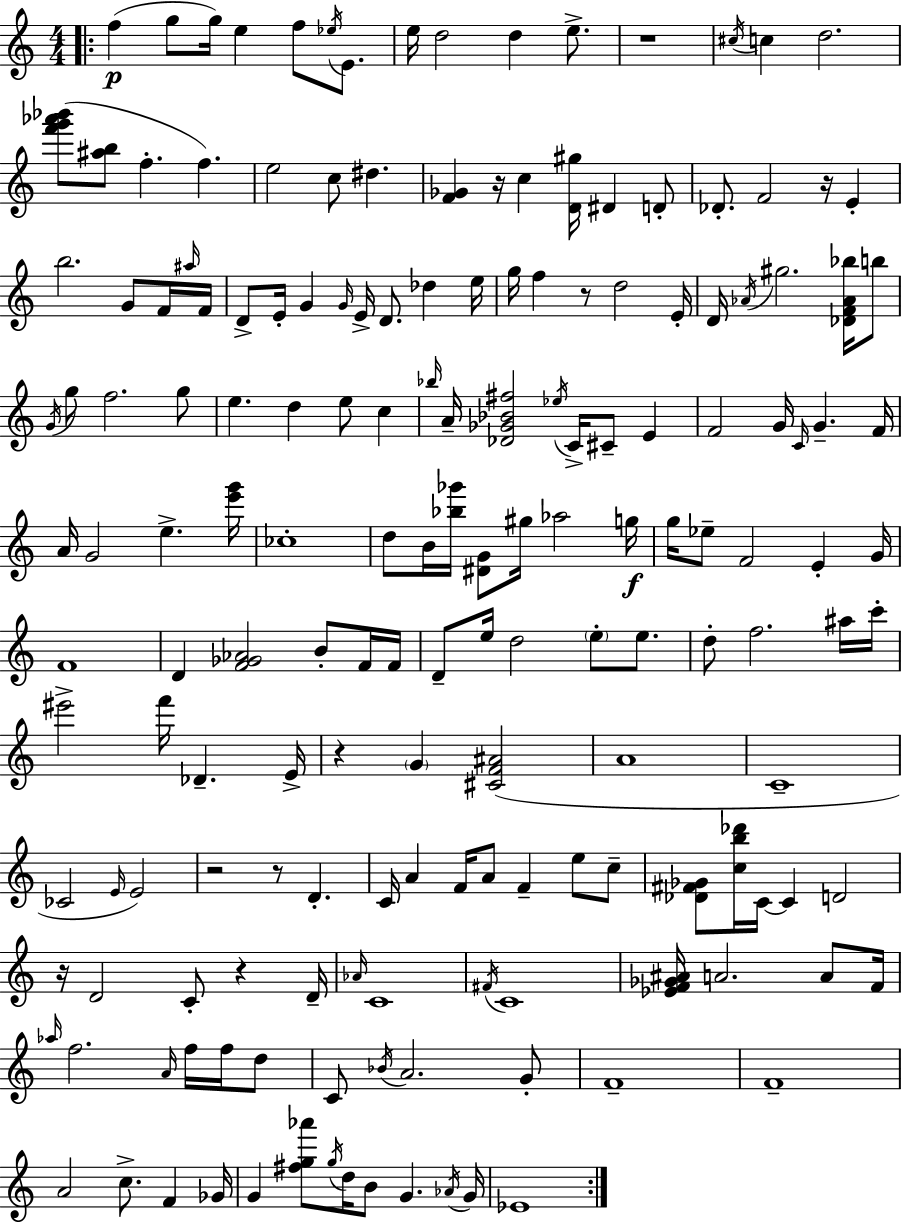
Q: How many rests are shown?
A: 9